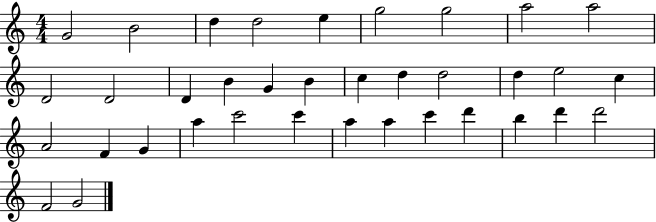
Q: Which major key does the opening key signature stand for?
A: C major